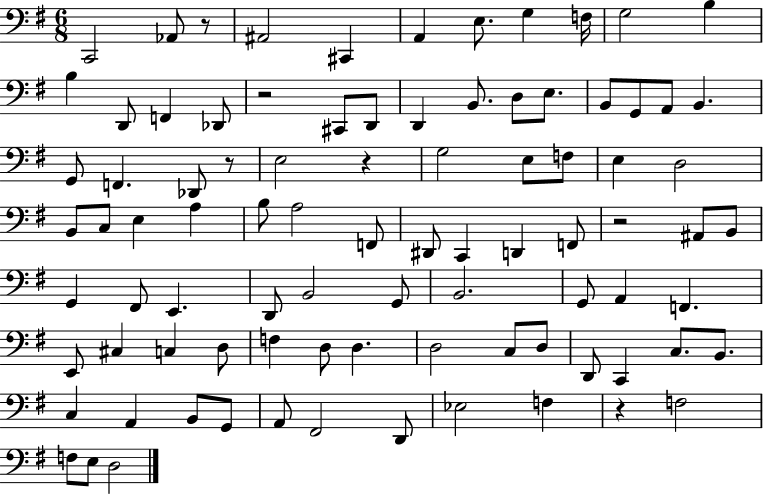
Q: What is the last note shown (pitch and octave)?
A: D3